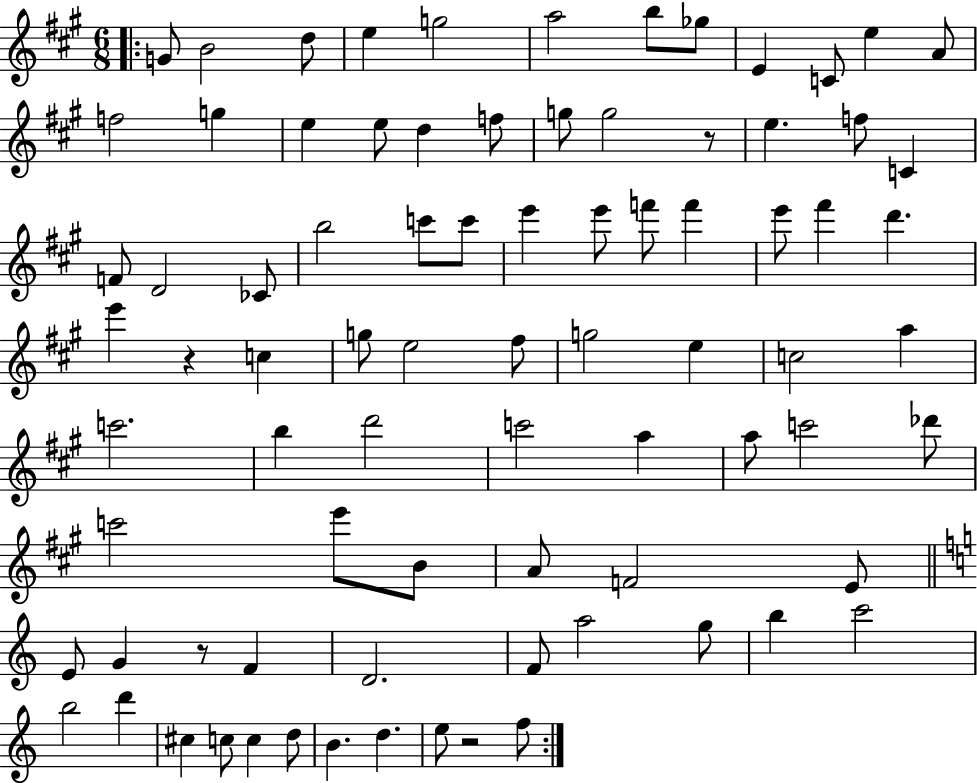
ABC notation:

X:1
T:
M:6/8
L:1/8
K:A
|: =G B4 d | e2 =g4 | a4 b _g | E2 =C e2 A |
=f4 =g2 | e2 e d2 =f | =g =g4 z | e3 =f =C2 |
=F D4 _C | b4 =c' =c' | e'2 e' =f' =f'2 | e' f'2 d'3 |
e'2 z2 =c2 | =g e4 f | =g4 e2 | =c4 a2 |
=c'6 | b2 d'4 | =c'4 a2 | a =c'4 _d' |
=c'4 e' B | A =F4 E ||
K:C
E G2 z F2 | D6 | F a4 g | b2 c'4 |
b4 d'2 | ^c2 =c =c2 d | B3 d3 | e z4 f :|